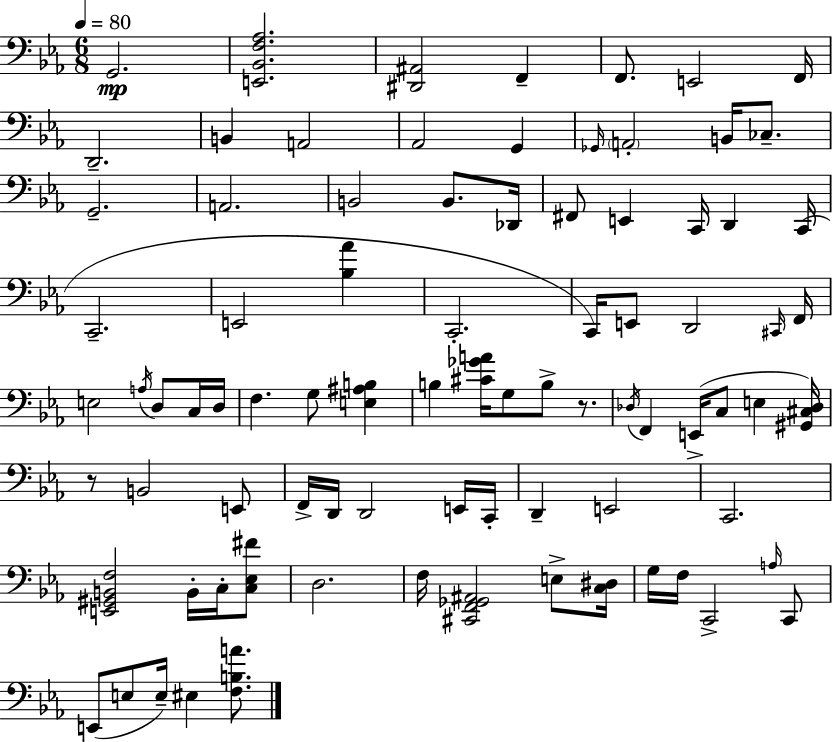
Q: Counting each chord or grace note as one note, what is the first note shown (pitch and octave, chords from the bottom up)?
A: G2